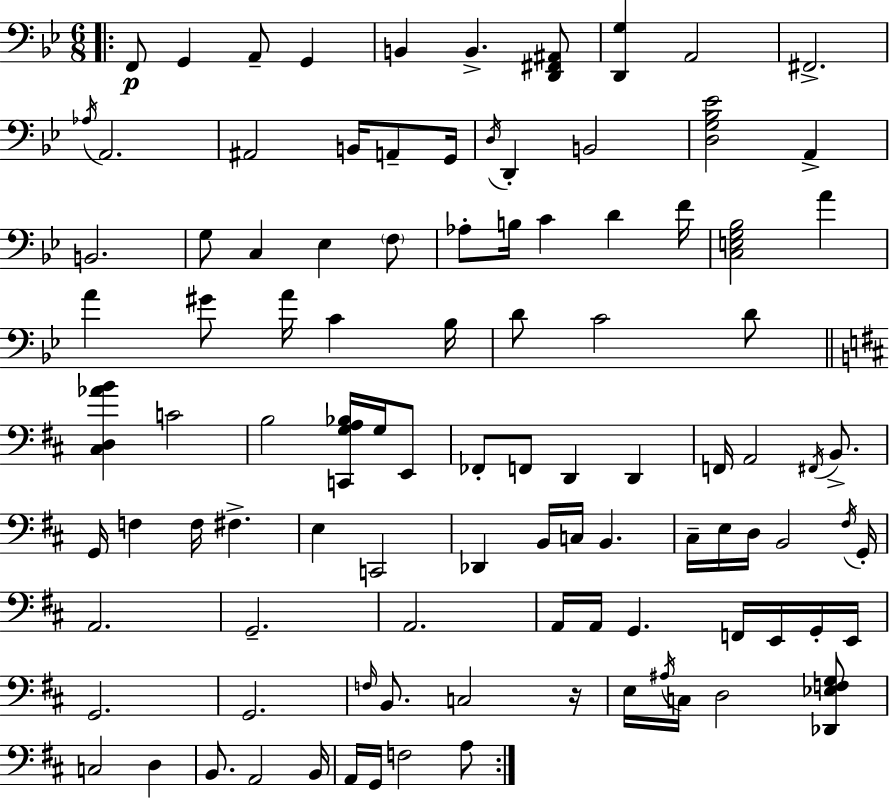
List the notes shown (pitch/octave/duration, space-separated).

F2/e G2/q A2/e G2/q B2/q B2/q. [D2,F#2,A#2]/e [D2,G3]/q A2/h F#2/h. {Ab3/s} A2/h. A#2/h B2/s A2/e G2/s {D3/s} D2/q B2/h [D3,G3,Bb3,Eb4]/h A2/q B2/h. G3/e C3/q Eb3/q F3/e Ab3/e B3/s C4/q D4/q F4/s [C3,E3,G3,Bb3]/h A4/q A4/q G#4/e A4/s C4/q Bb3/s D4/e C4/h D4/e [C#3,D3,Ab4,B4]/q C4/h B3/h [C2,G3,A3,Bb3]/s G3/s E2/e Fb2/e F2/e D2/q D2/q F2/s A2/h {F#2/s} B2/e. G2/s F3/q F3/s F#3/q. E3/q C2/h Db2/q B2/s C3/s B2/q. C#3/s E3/s D3/s B2/h {F#3/s} G2/s A2/h. G2/h. A2/h. A2/s A2/s G2/q. F2/s E2/s G2/s E2/s G2/h. G2/h. {F3/s} B2/e. C3/h R/s E3/s {A#3/s} C3/s D3/h [Db2,Eb3,F3,G3]/e C3/h D3/q B2/e. A2/h B2/s A2/s G2/s F3/h A3/e